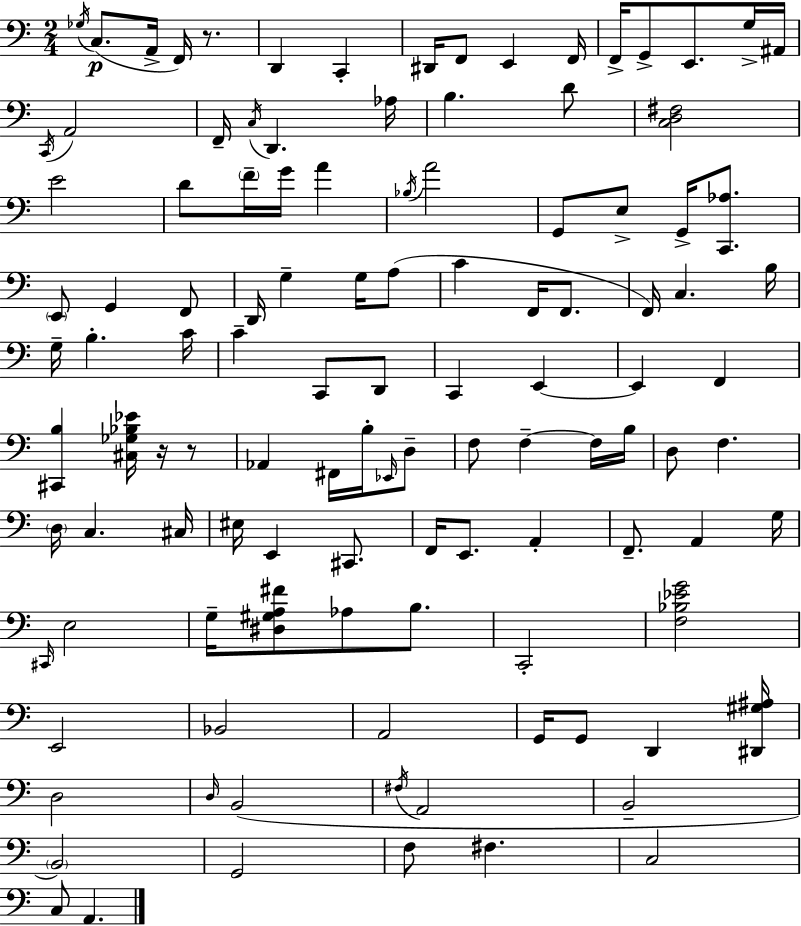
X:1
T:
M:2/4
L:1/8
K:C clef=bass
{/_G,/2} (!p!C,3/2 !accent!A,,/2 F,,/2) z3/2 | D,,2 .C,,2 | ^D,,/2 F,, E,,2 F,,/2 | !accent!F,,/2 !accent!G,, E,,3/2 !accent!G,/2 ^A,,/2 |
{/C,,/2} A,,4 | !tenuto!F,,/2 {/C,/2} D,,3 _A,/2 | B,3 D | [C,D,^F,]4 |
E4 | D !tenuto!F/2 G/2 A2 | {/_B,/2} A4 | G,, !accent!E, !accent!G,,/2 [C,,_A,]3/2 |
E,, G,,2 F,, | D,,/2 !tenuto!G,2 G,/2 (A, | C2 F,,/2 F,,3/2 | F,,/2) C,3 B,/2 |
!tenuto!G,/2 .B,3 C/2 | !tenuto!C2 C,, D,, | C,,2 E,,2- | E,,2 F,,2 |
[^C,,B,]2 [^C,_G,_B,_E]/2 z/2 z | _A,,2 ^F,,/2 .B,/2 {_E,,/2} !tenuto!D, | F, !tenuto!F,2- F,/2 B,/2 | D, F,3 |
D,/2 C,3 ^C,/2 | ^E,/2 =E,,2 ^C,,3/2 | F,,/2 E,,3/2 .A,,2 | !tenuto!F,,3/2 A,,2 G,/2 |
{^C,,/2} E,4 | !tenuto!G,/2 [^D,^G,A,^F] _A, B,3/2 | .C,,4 | [F,_B,_EG]4 |
E,,4 | _B,,4 | A,,4 | G,,/2 G,, D,,2 [^D,,^G,^A,]/2 |
D,4 | {D,/2} (B,,4 | {/^F,/2} A,,4 | !tenuto!B,,4 |
B,,4) | G,,4 | F, ^F,3 | C,4 |
C, A,,3 |]